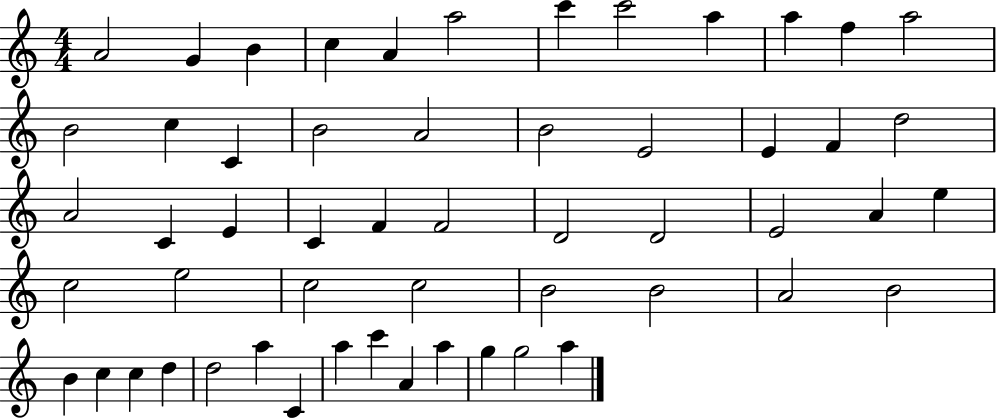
A4/h G4/q B4/q C5/q A4/q A5/h C6/q C6/h A5/q A5/q F5/q A5/h B4/h C5/q C4/q B4/h A4/h B4/h E4/h E4/q F4/q D5/h A4/h C4/q E4/q C4/q F4/q F4/h D4/h D4/h E4/h A4/q E5/q C5/h E5/h C5/h C5/h B4/h B4/h A4/h B4/h B4/q C5/q C5/q D5/q D5/h A5/q C4/q A5/q C6/q A4/q A5/q G5/q G5/h A5/q